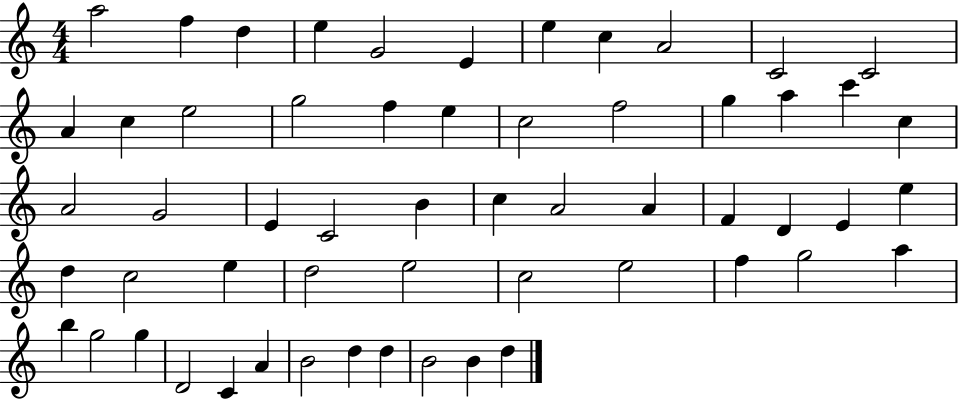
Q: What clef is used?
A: treble